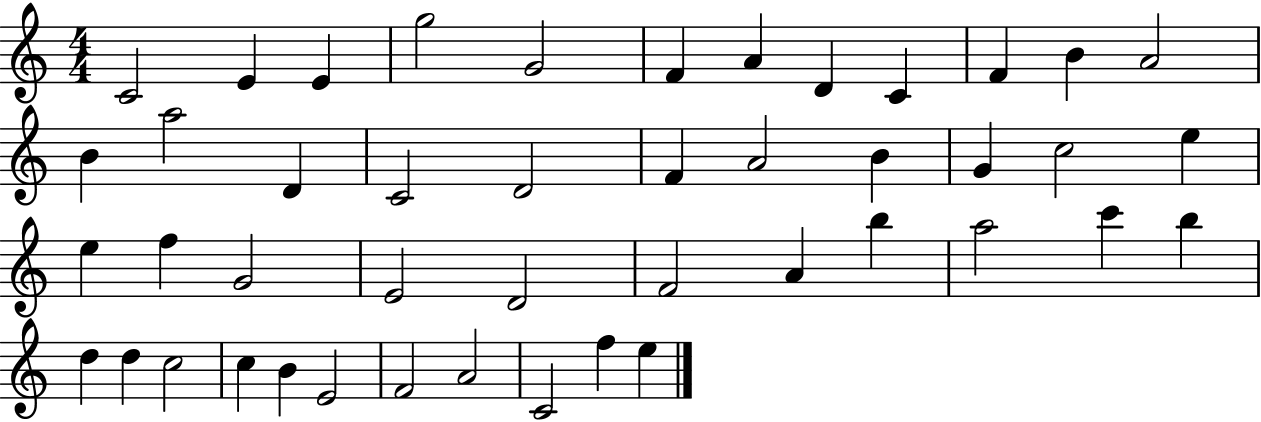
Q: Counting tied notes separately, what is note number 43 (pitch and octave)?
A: C4